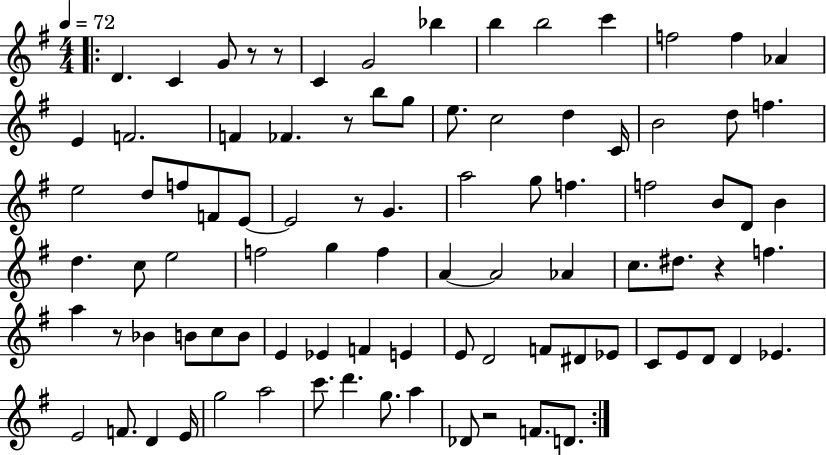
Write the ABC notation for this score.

X:1
T:
M:4/4
L:1/8
Q:1/4=72
K:G
|: D3 C2 G z z | C2 G4 _b2 | b2 b4 c'2 | =f4 =f2 _A2 |
E2 =F6 | =F2 _F3 z b g | e3/2 c4 d2 C/2 | B4 d =f3 |
e4 d =f =F E- | E4 z G3 | a4 g =f3 | =f4 B D B2 |
d3 c e4 | =f4 g2 =f2 | A2- A4 _A2 | c3/2 ^d3/2 z2 =f3 |
a2 z _B2 =B c =B | E2 _E2 =F2 =E2 | E D4 =F ^D _E | C E D D2 _E3 |
E4 =F3/2 D2 E/2 | g4 a4 | c'3/2 d'3 g3/2 a2 | _D z4 =F3/2 =D3/2 :|